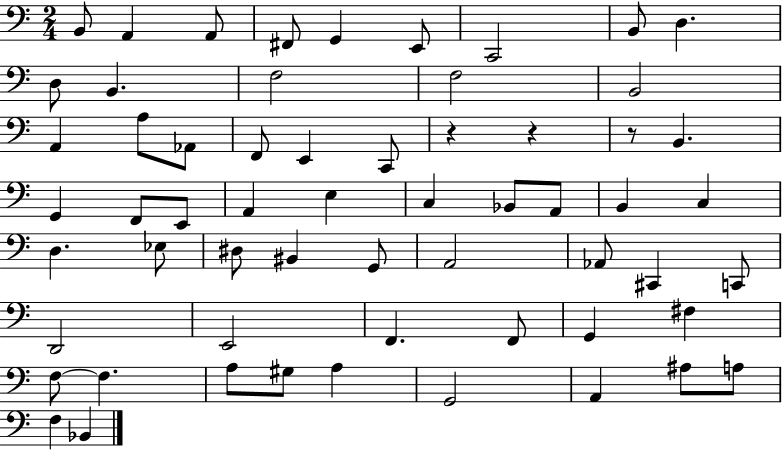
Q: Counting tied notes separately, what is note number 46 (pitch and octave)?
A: F#3